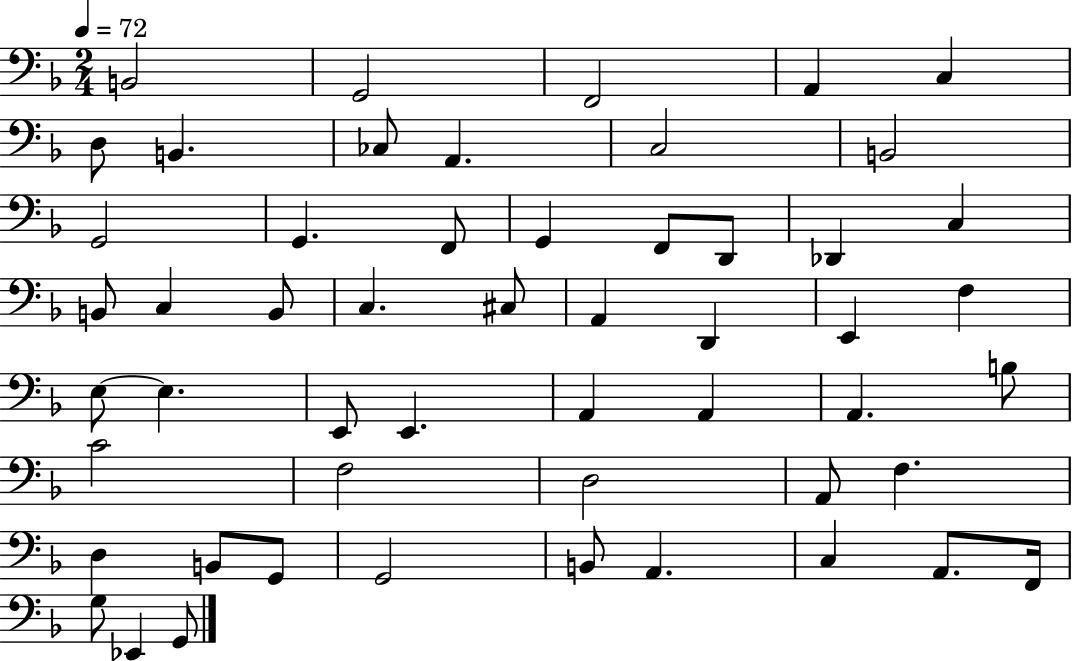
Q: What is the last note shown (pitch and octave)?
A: G2